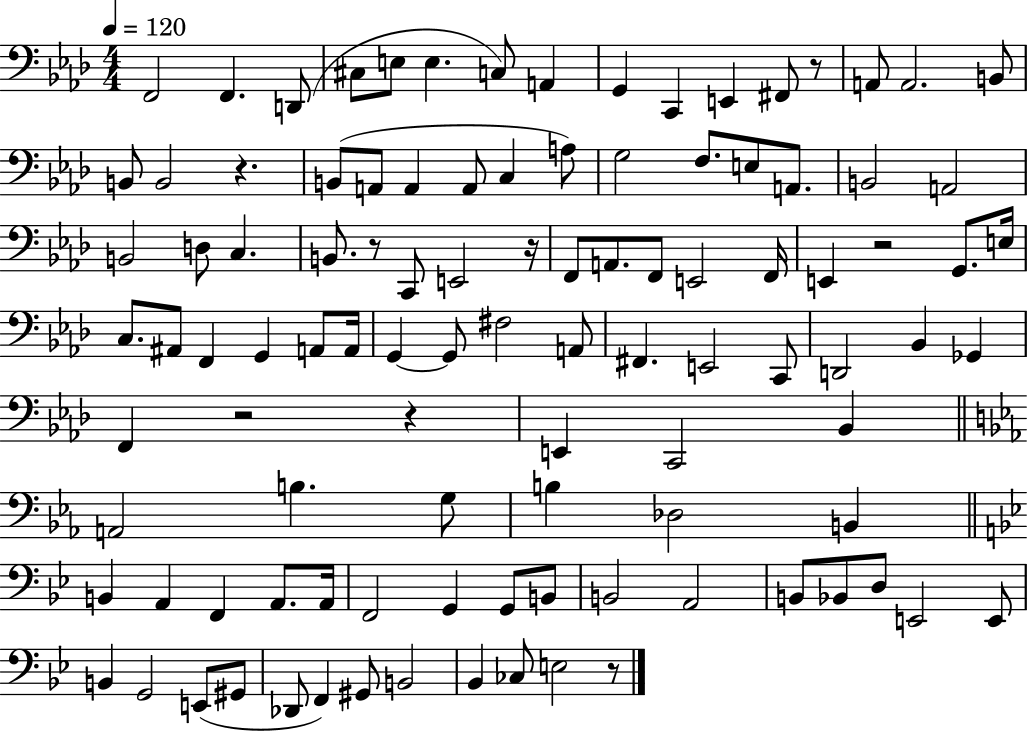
F2/h F2/q. D2/e C#3/e E3/e E3/q. C3/e A2/q G2/q C2/q E2/q F#2/e R/e A2/e A2/h. B2/e B2/e B2/h R/q. B2/e A2/e A2/q A2/e C3/q A3/e G3/h F3/e. E3/e A2/e. B2/h A2/h B2/h D3/e C3/q. B2/e. R/e C2/e E2/h R/s F2/e A2/e. F2/e E2/h F2/s E2/q R/h G2/e. E3/s C3/e. A#2/e F2/q G2/q A2/e A2/s G2/q G2/e F#3/h A2/e F#2/q. E2/h C2/e D2/h Bb2/q Gb2/q F2/q R/h R/q E2/q C2/h Bb2/q A2/h B3/q. G3/e B3/q Db3/h B2/q B2/q A2/q F2/q A2/e. A2/s F2/h G2/q G2/e B2/e B2/h A2/h B2/e Bb2/e D3/e E2/h E2/e B2/q G2/h E2/e G#2/e Db2/e F2/q G#2/e B2/h Bb2/q Cb3/e E3/h R/e